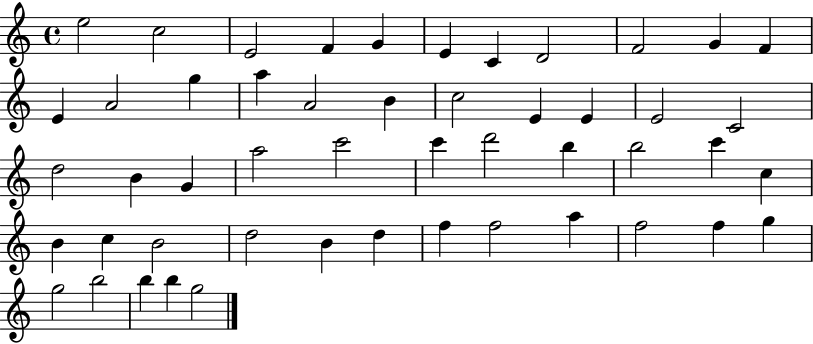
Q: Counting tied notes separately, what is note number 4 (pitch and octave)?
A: F4